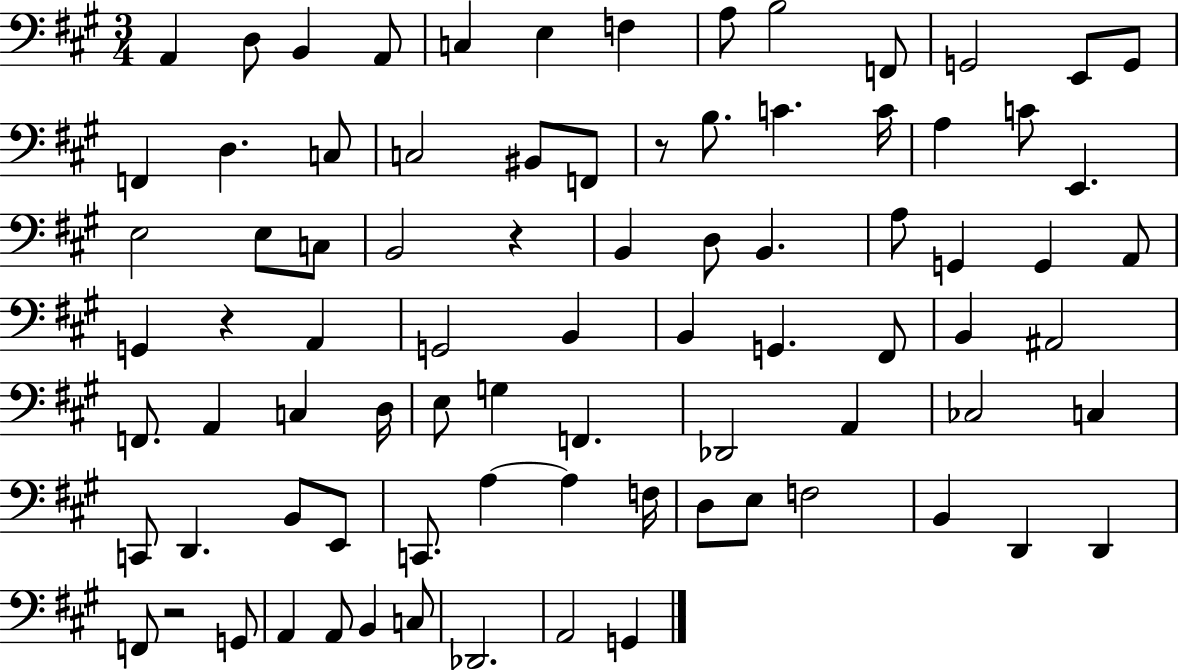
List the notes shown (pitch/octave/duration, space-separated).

A2/q D3/e B2/q A2/e C3/q E3/q F3/q A3/e B3/h F2/e G2/h E2/e G2/e F2/q D3/q. C3/e C3/h B#2/e F2/e R/e B3/e. C4/q. C4/s A3/q C4/e E2/q. E3/h E3/e C3/e B2/h R/q B2/q D3/e B2/q. A3/e G2/q G2/q A2/e G2/q R/q A2/q G2/h B2/q B2/q G2/q. F#2/e B2/q A#2/h F2/e. A2/q C3/q D3/s E3/e G3/q F2/q. Db2/h A2/q Cb3/h C3/q C2/e D2/q. B2/e E2/e C2/e. A3/q A3/q F3/s D3/e E3/e F3/h B2/q D2/q D2/q F2/e R/h G2/e A2/q A2/e B2/q C3/e Db2/h. A2/h G2/q